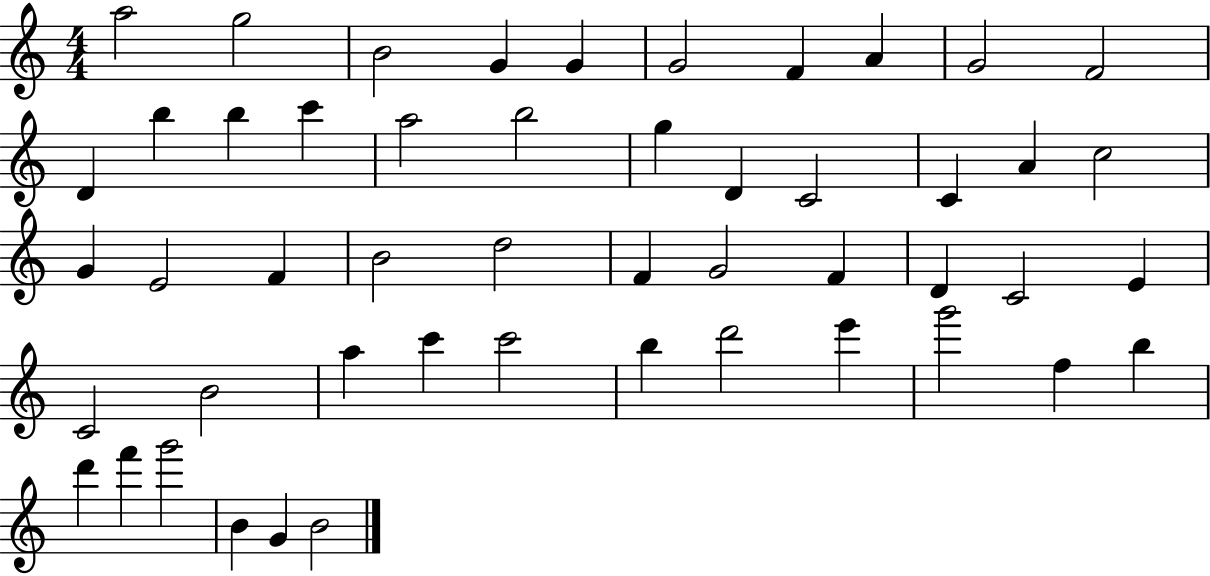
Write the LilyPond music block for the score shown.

{
  \clef treble
  \numericTimeSignature
  \time 4/4
  \key c \major
  a''2 g''2 | b'2 g'4 g'4 | g'2 f'4 a'4 | g'2 f'2 | \break d'4 b''4 b''4 c'''4 | a''2 b''2 | g''4 d'4 c'2 | c'4 a'4 c''2 | \break g'4 e'2 f'4 | b'2 d''2 | f'4 g'2 f'4 | d'4 c'2 e'4 | \break c'2 b'2 | a''4 c'''4 c'''2 | b''4 d'''2 e'''4 | g'''2 f''4 b''4 | \break d'''4 f'''4 g'''2 | b'4 g'4 b'2 | \bar "|."
}